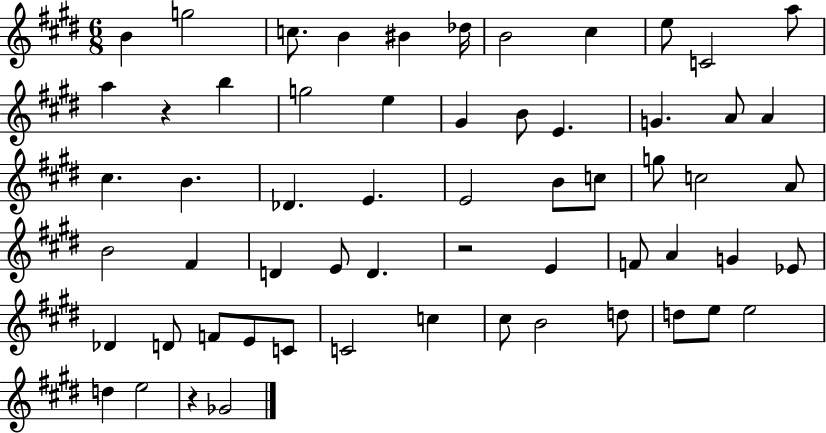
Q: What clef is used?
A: treble